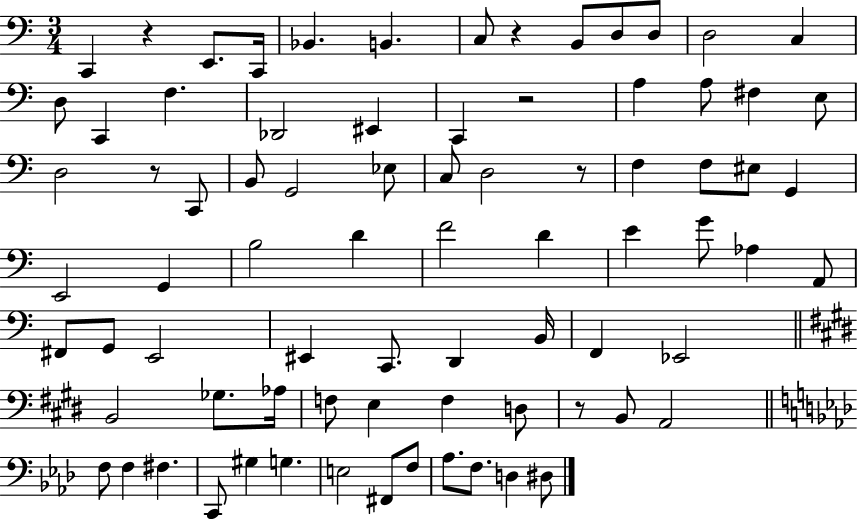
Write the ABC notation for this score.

X:1
T:
M:3/4
L:1/8
K:C clef=bass
C,,2 z2 E,,3/2 C,,/2 | _B,,3 =B,,3 | C, z2 B,, D, D, | D,4 C,2 |
D, C,,2 F,3 | _D,,4 ^E,,2 | C,,2 z4 | A,2 A, ^F,2 E, |
D,4 z C,, | B,, G,,4 _E, | C, D,4 z | F,2 F, ^E, G,,2 |
E,,4 G,,2 | B,4 D2 | F4 D2 | E2 G _A,2 =A,, |
^F,, G,, E,,4 | ^E,,2 C,,3/2 D,,2 B,,/2 | F,,2 _E,,4 ||
K:E clef=bass
B,,4 _G,3/2 _A,/2 | =F, E,2 =F,2 =D, | z B,, A,,4 ||
K:Ab clef=bass
F, F,2 ^F,3 | C,, ^G,2 =G,3 | =E,4 ^F,, =F, | A,3/2 F,3/2 =D,2 ^D, |]